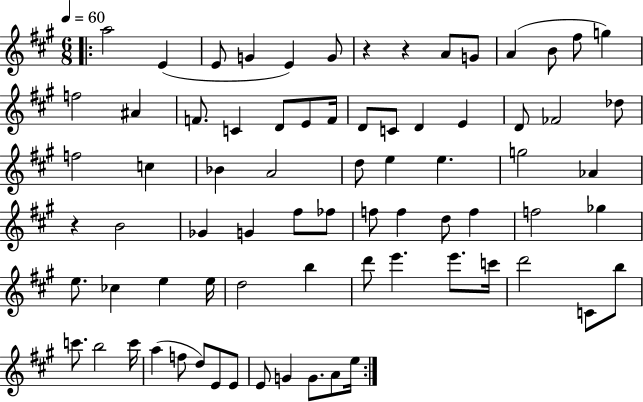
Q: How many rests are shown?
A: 3